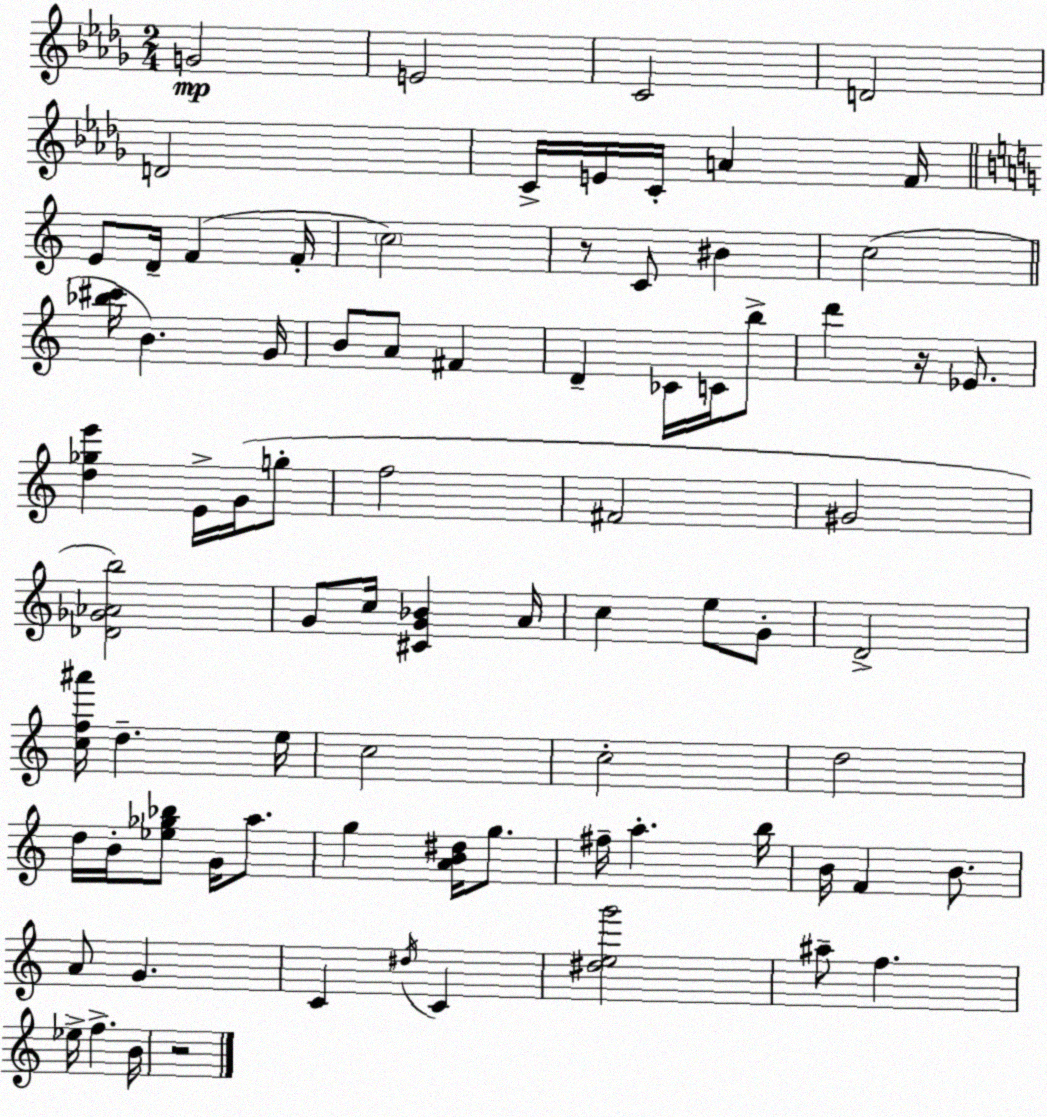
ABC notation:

X:1
T:
M:2/4
L:1/8
K:Bbm
!mp!=G4 | =E4 | C4 | =D4 |
=D4 | !accent!C/2 =E/2 .C/2 =A2 F/2 ||
K:Am
E !tenuto!D/2 (F2 .F/2 | c4) | z C ^B2 | (c4 ||
K:C
[_b^c']/2 =B3) G/2 | B A ^F2 | !tenuto!D2 _C/2 =C/2 !accent!b | d'2 z/2 _E3/2 |
[d_ge']2 !accent!E/2 (=G/2 .=g | f4 | ^F4 | ^G4 |
[_D_G_Ab]4) | G c/2 [^CG_B]2 A/2 | c2 e .G | !accent!D4 |
[cf^a']/2 !tenuto!d3 e/2 | c4 | .c4 | d4 |
d/2 .B/2 [_e_g_b] =G/2 a3/2 | g2 [AB^d]/2 g3/2 | !tenuto!^f/2 .a3 b/2 | B/2 F2 B3/2 |
A G3 | C2 {/^d/2} C2 | [^deg']4 | !tenuto!^a f3 |
!accent!_e/2 !accent!f3 B/2 | z4 |]